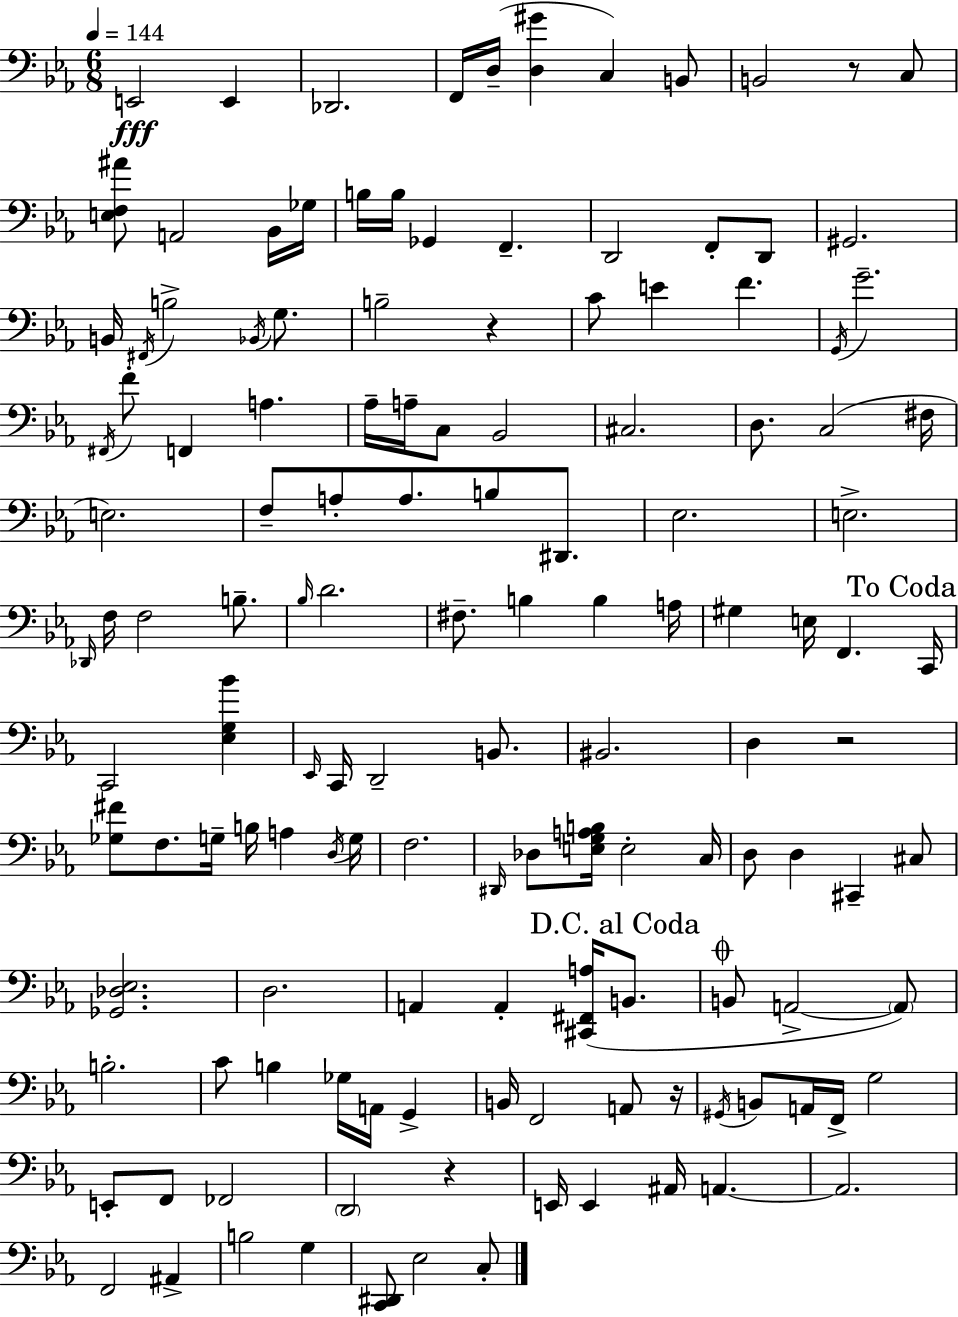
{
  \clef bass
  \numericTimeSignature
  \time 6/8
  \key ees \major
  \tempo 4 = 144
  e,2\fff e,4 | des,2. | f,16 d16--( <d gis'>4 c4) b,8 | b,2 r8 c8 | \break <e f ais'>8 a,2 bes,16 ges16 | b16 b16 ges,4 f,4.-- | d,2 f,8-. d,8 | gis,2. | \break b,16 \acciaccatura { fis,16 } b2-> \acciaccatura { bes,16 } g8. | b2-- r4 | c'8 e'4 f'4. | \acciaccatura { g,16 } g'2.-- | \break \acciaccatura { fis,16 } f'8-. f,4 a4. | aes16-- a16-- c8 bes,2 | cis2. | d8. c2( fis16 | \break e2.) | f8-- a8-. a8. b8 dis,8. | ees2. | e2.-> | \break \grace { des,16 } f16 f2 b8.-- | \grace { bes16 } d'2. | fis8.-- b4 b4 a16 | gis4 e16 f,4. c,16 | \break \once \override Score.RehearsalMark.break-visibility = #begin-of-line-invisible \once \override Score.RehearsalMark.self-alignment-X = #RIGHT \mark "To Coda" c,2 <ees g bes'>4 | \grace { ees,16 } c,16 d,2-- b,8. | bis,2. | d4 r2 | \break <ges fis'>8 f8. g16-- b16 a4 \acciaccatura { d16 } g16 | f2. | \grace { dis,16 } des8 <e g a b>16 e2-. c16 | d8 d4 cis,4-- cis8 | \break <ges, des ees>2. | d2. | a,4 a,4-. <cis, fis, a>16( b,8. | \once \override Score.RehearsalMark.break-visibility = #begin-of-line-invisible \once \override Score.RehearsalMark.self-alignment-X = #RIGHT \mark "D.C. al Coda" <>^\markup { \musicglyph "scripts.coda" } b,8 a,2->~ \parenthesize a,8) | \break b2.-. | c'8 b4 ges16 a,16 g,4-> | b,16 f,2 a,8 r16 | \acciaccatura { gis,16 } b,8 a,16 f,16-> g2 | \break e,8-. f,8 fes,2 | \parenthesize d,2 r4 | e,16 e,4 ais,16 a,4.~ | a,2. | \break f,2 ais,4-> | b2 g4 | <c, dis,>8 ees2 c8-. | \bar "|."
}